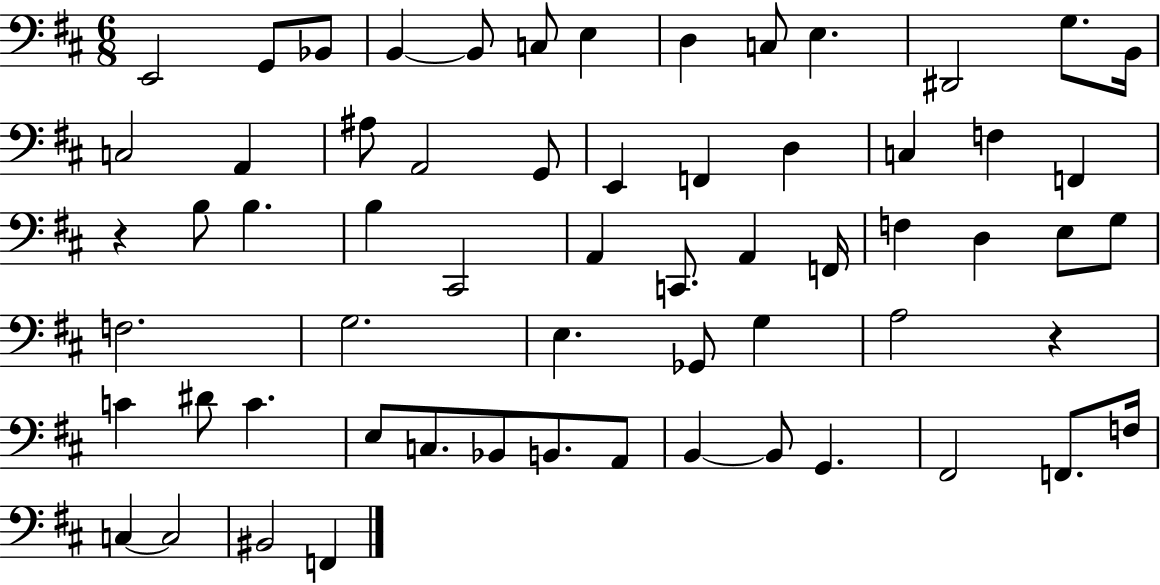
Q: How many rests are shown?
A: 2